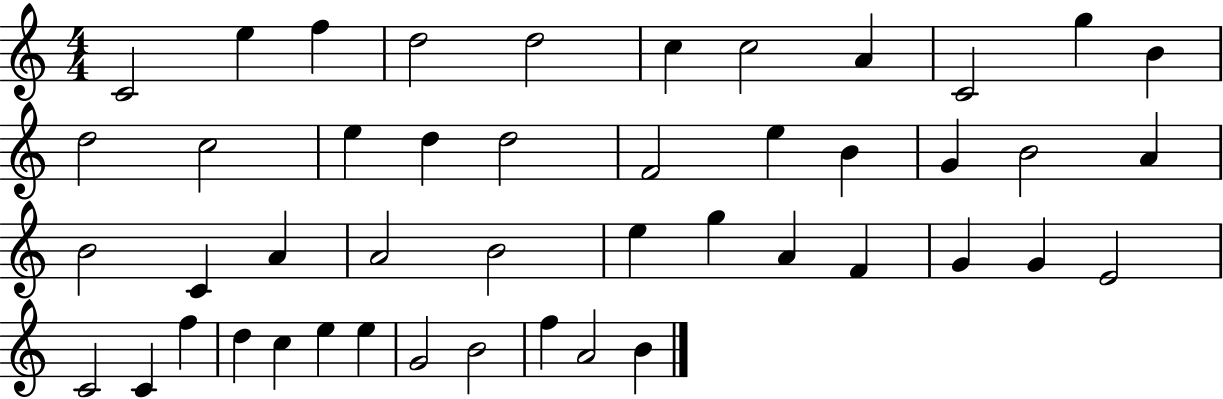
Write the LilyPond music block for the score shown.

{
  \clef treble
  \numericTimeSignature
  \time 4/4
  \key c \major
  c'2 e''4 f''4 | d''2 d''2 | c''4 c''2 a'4 | c'2 g''4 b'4 | \break d''2 c''2 | e''4 d''4 d''2 | f'2 e''4 b'4 | g'4 b'2 a'4 | \break b'2 c'4 a'4 | a'2 b'2 | e''4 g''4 a'4 f'4 | g'4 g'4 e'2 | \break c'2 c'4 f''4 | d''4 c''4 e''4 e''4 | g'2 b'2 | f''4 a'2 b'4 | \break \bar "|."
}